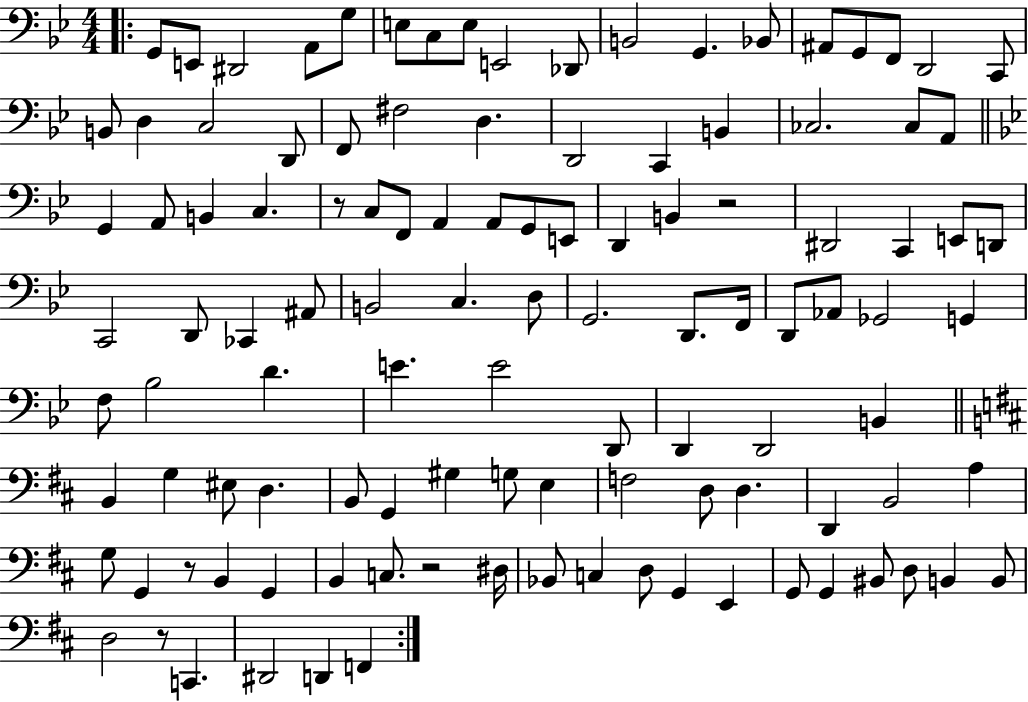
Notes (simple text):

G2/e E2/e D#2/h A2/e G3/e E3/e C3/e E3/e E2/h Db2/e B2/h G2/q. Bb2/e A#2/e G2/e F2/e D2/h C2/e B2/e D3/q C3/h D2/e F2/e F#3/h D3/q. D2/h C2/q B2/q Cb3/h. Cb3/e A2/e G2/q A2/e B2/q C3/q. R/e C3/e F2/e A2/q A2/e G2/e E2/e D2/q B2/q R/h D#2/h C2/q E2/e D2/e C2/h D2/e Cb2/q A#2/e B2/h C3/q. D3/e G2/h. D2/e. F2/s D2/e Ab2/e Gb2/h G2/q F3/e Bb3/h D4/q. E4/q. E4/h D2/e D2/q D2/h B2/q B2/q G3/q E#3/e D3/q. B2/e G2/q G#3/q G3/e E3/q F3/h D3/e D3/q. D2/q B2/h A3/q G3/e G2/q R/e B2/q G2/q B2/q C3/e. R/h D#3/s Bb2/e C3/q D3/e G2/q E2/q G2/e G2/q B#2/e D3/e B2/q B2/e D3/h R/e C2/q. D#2/h D2/q F2/q